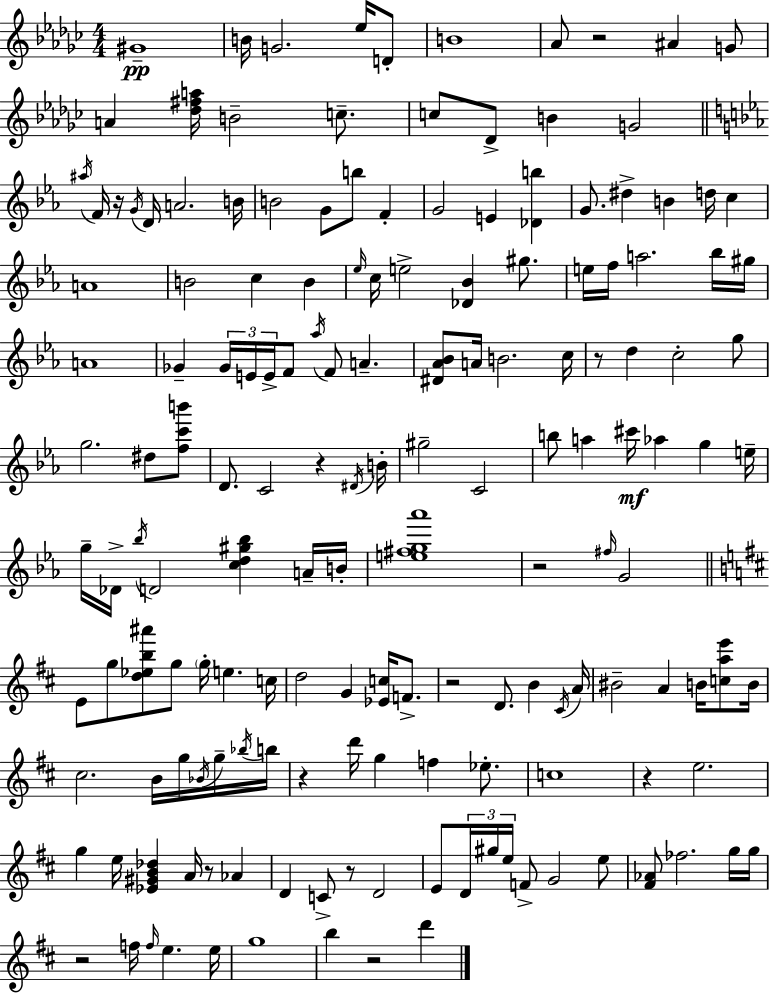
{
  \clef treble
  \numericTimeSignature
  \time 4/4
  \key ees \minor
  gis'1--\pp | b'16 g'2. ees''16 d'8-. | b'1 | aes'8 r2 ais'4 g'8 | \break a'4 <des'' fis'' a''>16 b'2-- c''8.-- | c''8 des'8-> b'4 g'2 | \bar "||" \break \key c \minor \acciaccatura { ais''16 } f'16 r16 \acciaccatura { g'16 } d'16 a'2. b'16 | b'2 g'8 b''8 f'4-. | g'2 e'4 <des' b''>4 | g'8. dis''4-> b'4 d''16 c''4 | \break a'1 | b'2 c''4 b'4 | \grace { ees''16 } c''16 e''2-> <des' bes'>4 gis''8. | e''16 f''16 a''2. bes''16 gis''16 | \break a'1 | ges'4-- \tuplet 3/2 { ges'16 e'16 e'16-> } f'8 \acciaccatura { aes''16 } f'8 a'4.-- | <dis' aes' bes'>8 a'16 b'2. c''16 | r8 d''4 c''2-. g''8 | \break g''2. dis''8 <f'' c''' b'''>8 | d'8. c'2 r4 \acciaccatura { dis'16 } b'16-. | gis''2-- c'2 | b''8 a''4 cis'''16\mf aes''4 g''4 e''16-- | \break g''16-- des'16-> \acciaccatura { bes''16 } d'2 <c'' d'' gis'' bes''>4 a'16-- b'16-. | <e'' fis'' g'' aes'''>1 | r2 \grace { fis''16 } g'2 | \bar "||" \break \key d \major e'8 g''8 <d'' ees'' b'' ais'''>8 g''8 \parenthesize g''16-. e''4. c''16 | d''2 g'4 <ees' c''>16 f'8.-> | r2 d'8. b'4 \acciaccatura { cis'16 } a'16 | bis'2-- a'4 b'16 <c'' a'' e'''>8 b'16 | \break cis''2. b'16 g''16 \acciaccatura { bes'16 } g''16-- \acciaccatura { bes''16 } b''16 | r4 d'''16 g''4 f''4 ees''8.-. | c''1 | r4 e''2. | \break g''4 e''16 <ees' gis' b' des''>4 a'16 r8 aes'4 | d'4 c'8-> r8 d'2 | e'8 \tuplet 3/2 { d'16 gis''16 e''16 } f'8-> g'2 e''8 | <fis' aes'>8 fes''2. g''16 g''16 | \break r2 f''16 \grace { f''16 } e''4. e''16 | g''1 | b''4 r2 d'''4 | \bar "|."
}